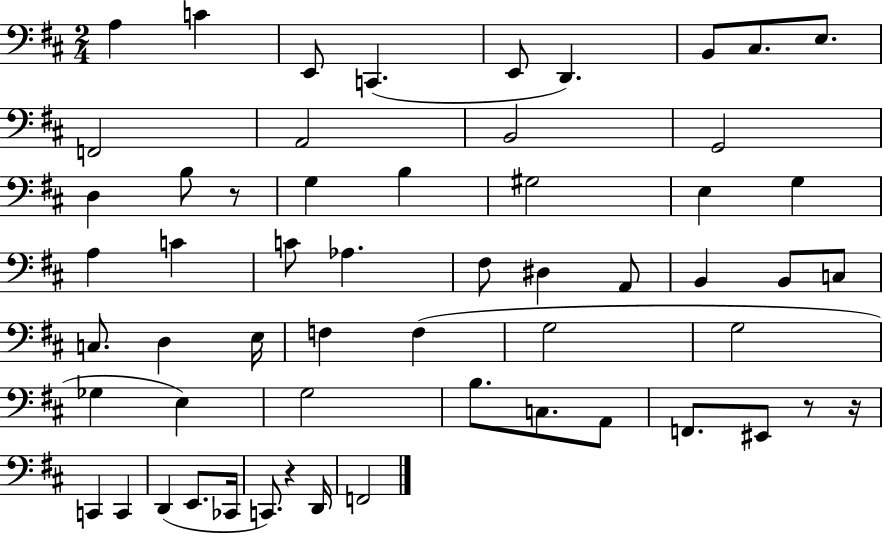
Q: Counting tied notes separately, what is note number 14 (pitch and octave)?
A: D3